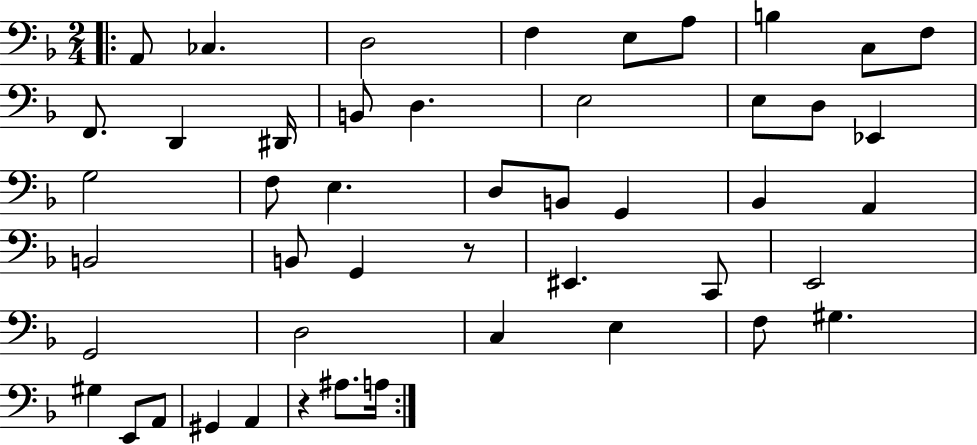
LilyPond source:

{
  \clef bass
  \numericTimeSignature
  \time 2/4
  \key f \major
  \repeat volta 2 { \bar ".|:" a,8 ces4. | d2 | f4 e8 a8 | b4 c8 f8 | \break f,8. d,4 dis,16 | b,8 d4. | e2 | e8 d8 ees,4 | \break g2 | f8 e4. | d8 b,8 g,4 | bes,4 a,4 | \break b,2 | b,8 g,4 r8 | eis,4. c,8 | e,2 | \break g,2 | d2 | c4 e4 | f8 gis4. | \break gis4 e,8 a,8 | gis,4 a,4 | r4 ais8. a16 | }
}